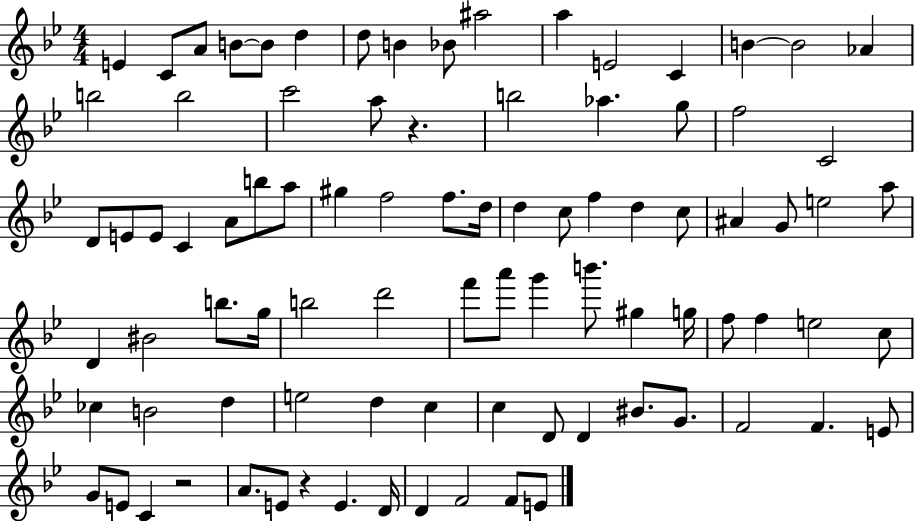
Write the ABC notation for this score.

X:1
T:
M:4/4
L:1/8
K:Bb
=E2 C A =B- =B d2 | d =B2 _B ^a4 | a2 =E4 C2 | =B2- =B4 _A2 |
=b4 =b4 | c'4 a z3 | =b4 _a3 g | f4 C4 |
D =E =E C2 A =b a | ^g2 f4 f3/2 d/2 | d2 c f2 d2 c | ^A2 G =e4 =a |
D2 ^B4 =b3/2 g/2 | =b4 d'4 | f' a' g'2 =b'3/2 ^g2 =g/2 | f f2 =e4 c |
_c2 =B4 d2 | =e4 d2 c2 | c2 D D2 ^B3/2 G3/2 | F4 F3 =E |
G =E C2 z4 | A3/2 =E z2 =E3 D/2 | D2 F4 F =E |]